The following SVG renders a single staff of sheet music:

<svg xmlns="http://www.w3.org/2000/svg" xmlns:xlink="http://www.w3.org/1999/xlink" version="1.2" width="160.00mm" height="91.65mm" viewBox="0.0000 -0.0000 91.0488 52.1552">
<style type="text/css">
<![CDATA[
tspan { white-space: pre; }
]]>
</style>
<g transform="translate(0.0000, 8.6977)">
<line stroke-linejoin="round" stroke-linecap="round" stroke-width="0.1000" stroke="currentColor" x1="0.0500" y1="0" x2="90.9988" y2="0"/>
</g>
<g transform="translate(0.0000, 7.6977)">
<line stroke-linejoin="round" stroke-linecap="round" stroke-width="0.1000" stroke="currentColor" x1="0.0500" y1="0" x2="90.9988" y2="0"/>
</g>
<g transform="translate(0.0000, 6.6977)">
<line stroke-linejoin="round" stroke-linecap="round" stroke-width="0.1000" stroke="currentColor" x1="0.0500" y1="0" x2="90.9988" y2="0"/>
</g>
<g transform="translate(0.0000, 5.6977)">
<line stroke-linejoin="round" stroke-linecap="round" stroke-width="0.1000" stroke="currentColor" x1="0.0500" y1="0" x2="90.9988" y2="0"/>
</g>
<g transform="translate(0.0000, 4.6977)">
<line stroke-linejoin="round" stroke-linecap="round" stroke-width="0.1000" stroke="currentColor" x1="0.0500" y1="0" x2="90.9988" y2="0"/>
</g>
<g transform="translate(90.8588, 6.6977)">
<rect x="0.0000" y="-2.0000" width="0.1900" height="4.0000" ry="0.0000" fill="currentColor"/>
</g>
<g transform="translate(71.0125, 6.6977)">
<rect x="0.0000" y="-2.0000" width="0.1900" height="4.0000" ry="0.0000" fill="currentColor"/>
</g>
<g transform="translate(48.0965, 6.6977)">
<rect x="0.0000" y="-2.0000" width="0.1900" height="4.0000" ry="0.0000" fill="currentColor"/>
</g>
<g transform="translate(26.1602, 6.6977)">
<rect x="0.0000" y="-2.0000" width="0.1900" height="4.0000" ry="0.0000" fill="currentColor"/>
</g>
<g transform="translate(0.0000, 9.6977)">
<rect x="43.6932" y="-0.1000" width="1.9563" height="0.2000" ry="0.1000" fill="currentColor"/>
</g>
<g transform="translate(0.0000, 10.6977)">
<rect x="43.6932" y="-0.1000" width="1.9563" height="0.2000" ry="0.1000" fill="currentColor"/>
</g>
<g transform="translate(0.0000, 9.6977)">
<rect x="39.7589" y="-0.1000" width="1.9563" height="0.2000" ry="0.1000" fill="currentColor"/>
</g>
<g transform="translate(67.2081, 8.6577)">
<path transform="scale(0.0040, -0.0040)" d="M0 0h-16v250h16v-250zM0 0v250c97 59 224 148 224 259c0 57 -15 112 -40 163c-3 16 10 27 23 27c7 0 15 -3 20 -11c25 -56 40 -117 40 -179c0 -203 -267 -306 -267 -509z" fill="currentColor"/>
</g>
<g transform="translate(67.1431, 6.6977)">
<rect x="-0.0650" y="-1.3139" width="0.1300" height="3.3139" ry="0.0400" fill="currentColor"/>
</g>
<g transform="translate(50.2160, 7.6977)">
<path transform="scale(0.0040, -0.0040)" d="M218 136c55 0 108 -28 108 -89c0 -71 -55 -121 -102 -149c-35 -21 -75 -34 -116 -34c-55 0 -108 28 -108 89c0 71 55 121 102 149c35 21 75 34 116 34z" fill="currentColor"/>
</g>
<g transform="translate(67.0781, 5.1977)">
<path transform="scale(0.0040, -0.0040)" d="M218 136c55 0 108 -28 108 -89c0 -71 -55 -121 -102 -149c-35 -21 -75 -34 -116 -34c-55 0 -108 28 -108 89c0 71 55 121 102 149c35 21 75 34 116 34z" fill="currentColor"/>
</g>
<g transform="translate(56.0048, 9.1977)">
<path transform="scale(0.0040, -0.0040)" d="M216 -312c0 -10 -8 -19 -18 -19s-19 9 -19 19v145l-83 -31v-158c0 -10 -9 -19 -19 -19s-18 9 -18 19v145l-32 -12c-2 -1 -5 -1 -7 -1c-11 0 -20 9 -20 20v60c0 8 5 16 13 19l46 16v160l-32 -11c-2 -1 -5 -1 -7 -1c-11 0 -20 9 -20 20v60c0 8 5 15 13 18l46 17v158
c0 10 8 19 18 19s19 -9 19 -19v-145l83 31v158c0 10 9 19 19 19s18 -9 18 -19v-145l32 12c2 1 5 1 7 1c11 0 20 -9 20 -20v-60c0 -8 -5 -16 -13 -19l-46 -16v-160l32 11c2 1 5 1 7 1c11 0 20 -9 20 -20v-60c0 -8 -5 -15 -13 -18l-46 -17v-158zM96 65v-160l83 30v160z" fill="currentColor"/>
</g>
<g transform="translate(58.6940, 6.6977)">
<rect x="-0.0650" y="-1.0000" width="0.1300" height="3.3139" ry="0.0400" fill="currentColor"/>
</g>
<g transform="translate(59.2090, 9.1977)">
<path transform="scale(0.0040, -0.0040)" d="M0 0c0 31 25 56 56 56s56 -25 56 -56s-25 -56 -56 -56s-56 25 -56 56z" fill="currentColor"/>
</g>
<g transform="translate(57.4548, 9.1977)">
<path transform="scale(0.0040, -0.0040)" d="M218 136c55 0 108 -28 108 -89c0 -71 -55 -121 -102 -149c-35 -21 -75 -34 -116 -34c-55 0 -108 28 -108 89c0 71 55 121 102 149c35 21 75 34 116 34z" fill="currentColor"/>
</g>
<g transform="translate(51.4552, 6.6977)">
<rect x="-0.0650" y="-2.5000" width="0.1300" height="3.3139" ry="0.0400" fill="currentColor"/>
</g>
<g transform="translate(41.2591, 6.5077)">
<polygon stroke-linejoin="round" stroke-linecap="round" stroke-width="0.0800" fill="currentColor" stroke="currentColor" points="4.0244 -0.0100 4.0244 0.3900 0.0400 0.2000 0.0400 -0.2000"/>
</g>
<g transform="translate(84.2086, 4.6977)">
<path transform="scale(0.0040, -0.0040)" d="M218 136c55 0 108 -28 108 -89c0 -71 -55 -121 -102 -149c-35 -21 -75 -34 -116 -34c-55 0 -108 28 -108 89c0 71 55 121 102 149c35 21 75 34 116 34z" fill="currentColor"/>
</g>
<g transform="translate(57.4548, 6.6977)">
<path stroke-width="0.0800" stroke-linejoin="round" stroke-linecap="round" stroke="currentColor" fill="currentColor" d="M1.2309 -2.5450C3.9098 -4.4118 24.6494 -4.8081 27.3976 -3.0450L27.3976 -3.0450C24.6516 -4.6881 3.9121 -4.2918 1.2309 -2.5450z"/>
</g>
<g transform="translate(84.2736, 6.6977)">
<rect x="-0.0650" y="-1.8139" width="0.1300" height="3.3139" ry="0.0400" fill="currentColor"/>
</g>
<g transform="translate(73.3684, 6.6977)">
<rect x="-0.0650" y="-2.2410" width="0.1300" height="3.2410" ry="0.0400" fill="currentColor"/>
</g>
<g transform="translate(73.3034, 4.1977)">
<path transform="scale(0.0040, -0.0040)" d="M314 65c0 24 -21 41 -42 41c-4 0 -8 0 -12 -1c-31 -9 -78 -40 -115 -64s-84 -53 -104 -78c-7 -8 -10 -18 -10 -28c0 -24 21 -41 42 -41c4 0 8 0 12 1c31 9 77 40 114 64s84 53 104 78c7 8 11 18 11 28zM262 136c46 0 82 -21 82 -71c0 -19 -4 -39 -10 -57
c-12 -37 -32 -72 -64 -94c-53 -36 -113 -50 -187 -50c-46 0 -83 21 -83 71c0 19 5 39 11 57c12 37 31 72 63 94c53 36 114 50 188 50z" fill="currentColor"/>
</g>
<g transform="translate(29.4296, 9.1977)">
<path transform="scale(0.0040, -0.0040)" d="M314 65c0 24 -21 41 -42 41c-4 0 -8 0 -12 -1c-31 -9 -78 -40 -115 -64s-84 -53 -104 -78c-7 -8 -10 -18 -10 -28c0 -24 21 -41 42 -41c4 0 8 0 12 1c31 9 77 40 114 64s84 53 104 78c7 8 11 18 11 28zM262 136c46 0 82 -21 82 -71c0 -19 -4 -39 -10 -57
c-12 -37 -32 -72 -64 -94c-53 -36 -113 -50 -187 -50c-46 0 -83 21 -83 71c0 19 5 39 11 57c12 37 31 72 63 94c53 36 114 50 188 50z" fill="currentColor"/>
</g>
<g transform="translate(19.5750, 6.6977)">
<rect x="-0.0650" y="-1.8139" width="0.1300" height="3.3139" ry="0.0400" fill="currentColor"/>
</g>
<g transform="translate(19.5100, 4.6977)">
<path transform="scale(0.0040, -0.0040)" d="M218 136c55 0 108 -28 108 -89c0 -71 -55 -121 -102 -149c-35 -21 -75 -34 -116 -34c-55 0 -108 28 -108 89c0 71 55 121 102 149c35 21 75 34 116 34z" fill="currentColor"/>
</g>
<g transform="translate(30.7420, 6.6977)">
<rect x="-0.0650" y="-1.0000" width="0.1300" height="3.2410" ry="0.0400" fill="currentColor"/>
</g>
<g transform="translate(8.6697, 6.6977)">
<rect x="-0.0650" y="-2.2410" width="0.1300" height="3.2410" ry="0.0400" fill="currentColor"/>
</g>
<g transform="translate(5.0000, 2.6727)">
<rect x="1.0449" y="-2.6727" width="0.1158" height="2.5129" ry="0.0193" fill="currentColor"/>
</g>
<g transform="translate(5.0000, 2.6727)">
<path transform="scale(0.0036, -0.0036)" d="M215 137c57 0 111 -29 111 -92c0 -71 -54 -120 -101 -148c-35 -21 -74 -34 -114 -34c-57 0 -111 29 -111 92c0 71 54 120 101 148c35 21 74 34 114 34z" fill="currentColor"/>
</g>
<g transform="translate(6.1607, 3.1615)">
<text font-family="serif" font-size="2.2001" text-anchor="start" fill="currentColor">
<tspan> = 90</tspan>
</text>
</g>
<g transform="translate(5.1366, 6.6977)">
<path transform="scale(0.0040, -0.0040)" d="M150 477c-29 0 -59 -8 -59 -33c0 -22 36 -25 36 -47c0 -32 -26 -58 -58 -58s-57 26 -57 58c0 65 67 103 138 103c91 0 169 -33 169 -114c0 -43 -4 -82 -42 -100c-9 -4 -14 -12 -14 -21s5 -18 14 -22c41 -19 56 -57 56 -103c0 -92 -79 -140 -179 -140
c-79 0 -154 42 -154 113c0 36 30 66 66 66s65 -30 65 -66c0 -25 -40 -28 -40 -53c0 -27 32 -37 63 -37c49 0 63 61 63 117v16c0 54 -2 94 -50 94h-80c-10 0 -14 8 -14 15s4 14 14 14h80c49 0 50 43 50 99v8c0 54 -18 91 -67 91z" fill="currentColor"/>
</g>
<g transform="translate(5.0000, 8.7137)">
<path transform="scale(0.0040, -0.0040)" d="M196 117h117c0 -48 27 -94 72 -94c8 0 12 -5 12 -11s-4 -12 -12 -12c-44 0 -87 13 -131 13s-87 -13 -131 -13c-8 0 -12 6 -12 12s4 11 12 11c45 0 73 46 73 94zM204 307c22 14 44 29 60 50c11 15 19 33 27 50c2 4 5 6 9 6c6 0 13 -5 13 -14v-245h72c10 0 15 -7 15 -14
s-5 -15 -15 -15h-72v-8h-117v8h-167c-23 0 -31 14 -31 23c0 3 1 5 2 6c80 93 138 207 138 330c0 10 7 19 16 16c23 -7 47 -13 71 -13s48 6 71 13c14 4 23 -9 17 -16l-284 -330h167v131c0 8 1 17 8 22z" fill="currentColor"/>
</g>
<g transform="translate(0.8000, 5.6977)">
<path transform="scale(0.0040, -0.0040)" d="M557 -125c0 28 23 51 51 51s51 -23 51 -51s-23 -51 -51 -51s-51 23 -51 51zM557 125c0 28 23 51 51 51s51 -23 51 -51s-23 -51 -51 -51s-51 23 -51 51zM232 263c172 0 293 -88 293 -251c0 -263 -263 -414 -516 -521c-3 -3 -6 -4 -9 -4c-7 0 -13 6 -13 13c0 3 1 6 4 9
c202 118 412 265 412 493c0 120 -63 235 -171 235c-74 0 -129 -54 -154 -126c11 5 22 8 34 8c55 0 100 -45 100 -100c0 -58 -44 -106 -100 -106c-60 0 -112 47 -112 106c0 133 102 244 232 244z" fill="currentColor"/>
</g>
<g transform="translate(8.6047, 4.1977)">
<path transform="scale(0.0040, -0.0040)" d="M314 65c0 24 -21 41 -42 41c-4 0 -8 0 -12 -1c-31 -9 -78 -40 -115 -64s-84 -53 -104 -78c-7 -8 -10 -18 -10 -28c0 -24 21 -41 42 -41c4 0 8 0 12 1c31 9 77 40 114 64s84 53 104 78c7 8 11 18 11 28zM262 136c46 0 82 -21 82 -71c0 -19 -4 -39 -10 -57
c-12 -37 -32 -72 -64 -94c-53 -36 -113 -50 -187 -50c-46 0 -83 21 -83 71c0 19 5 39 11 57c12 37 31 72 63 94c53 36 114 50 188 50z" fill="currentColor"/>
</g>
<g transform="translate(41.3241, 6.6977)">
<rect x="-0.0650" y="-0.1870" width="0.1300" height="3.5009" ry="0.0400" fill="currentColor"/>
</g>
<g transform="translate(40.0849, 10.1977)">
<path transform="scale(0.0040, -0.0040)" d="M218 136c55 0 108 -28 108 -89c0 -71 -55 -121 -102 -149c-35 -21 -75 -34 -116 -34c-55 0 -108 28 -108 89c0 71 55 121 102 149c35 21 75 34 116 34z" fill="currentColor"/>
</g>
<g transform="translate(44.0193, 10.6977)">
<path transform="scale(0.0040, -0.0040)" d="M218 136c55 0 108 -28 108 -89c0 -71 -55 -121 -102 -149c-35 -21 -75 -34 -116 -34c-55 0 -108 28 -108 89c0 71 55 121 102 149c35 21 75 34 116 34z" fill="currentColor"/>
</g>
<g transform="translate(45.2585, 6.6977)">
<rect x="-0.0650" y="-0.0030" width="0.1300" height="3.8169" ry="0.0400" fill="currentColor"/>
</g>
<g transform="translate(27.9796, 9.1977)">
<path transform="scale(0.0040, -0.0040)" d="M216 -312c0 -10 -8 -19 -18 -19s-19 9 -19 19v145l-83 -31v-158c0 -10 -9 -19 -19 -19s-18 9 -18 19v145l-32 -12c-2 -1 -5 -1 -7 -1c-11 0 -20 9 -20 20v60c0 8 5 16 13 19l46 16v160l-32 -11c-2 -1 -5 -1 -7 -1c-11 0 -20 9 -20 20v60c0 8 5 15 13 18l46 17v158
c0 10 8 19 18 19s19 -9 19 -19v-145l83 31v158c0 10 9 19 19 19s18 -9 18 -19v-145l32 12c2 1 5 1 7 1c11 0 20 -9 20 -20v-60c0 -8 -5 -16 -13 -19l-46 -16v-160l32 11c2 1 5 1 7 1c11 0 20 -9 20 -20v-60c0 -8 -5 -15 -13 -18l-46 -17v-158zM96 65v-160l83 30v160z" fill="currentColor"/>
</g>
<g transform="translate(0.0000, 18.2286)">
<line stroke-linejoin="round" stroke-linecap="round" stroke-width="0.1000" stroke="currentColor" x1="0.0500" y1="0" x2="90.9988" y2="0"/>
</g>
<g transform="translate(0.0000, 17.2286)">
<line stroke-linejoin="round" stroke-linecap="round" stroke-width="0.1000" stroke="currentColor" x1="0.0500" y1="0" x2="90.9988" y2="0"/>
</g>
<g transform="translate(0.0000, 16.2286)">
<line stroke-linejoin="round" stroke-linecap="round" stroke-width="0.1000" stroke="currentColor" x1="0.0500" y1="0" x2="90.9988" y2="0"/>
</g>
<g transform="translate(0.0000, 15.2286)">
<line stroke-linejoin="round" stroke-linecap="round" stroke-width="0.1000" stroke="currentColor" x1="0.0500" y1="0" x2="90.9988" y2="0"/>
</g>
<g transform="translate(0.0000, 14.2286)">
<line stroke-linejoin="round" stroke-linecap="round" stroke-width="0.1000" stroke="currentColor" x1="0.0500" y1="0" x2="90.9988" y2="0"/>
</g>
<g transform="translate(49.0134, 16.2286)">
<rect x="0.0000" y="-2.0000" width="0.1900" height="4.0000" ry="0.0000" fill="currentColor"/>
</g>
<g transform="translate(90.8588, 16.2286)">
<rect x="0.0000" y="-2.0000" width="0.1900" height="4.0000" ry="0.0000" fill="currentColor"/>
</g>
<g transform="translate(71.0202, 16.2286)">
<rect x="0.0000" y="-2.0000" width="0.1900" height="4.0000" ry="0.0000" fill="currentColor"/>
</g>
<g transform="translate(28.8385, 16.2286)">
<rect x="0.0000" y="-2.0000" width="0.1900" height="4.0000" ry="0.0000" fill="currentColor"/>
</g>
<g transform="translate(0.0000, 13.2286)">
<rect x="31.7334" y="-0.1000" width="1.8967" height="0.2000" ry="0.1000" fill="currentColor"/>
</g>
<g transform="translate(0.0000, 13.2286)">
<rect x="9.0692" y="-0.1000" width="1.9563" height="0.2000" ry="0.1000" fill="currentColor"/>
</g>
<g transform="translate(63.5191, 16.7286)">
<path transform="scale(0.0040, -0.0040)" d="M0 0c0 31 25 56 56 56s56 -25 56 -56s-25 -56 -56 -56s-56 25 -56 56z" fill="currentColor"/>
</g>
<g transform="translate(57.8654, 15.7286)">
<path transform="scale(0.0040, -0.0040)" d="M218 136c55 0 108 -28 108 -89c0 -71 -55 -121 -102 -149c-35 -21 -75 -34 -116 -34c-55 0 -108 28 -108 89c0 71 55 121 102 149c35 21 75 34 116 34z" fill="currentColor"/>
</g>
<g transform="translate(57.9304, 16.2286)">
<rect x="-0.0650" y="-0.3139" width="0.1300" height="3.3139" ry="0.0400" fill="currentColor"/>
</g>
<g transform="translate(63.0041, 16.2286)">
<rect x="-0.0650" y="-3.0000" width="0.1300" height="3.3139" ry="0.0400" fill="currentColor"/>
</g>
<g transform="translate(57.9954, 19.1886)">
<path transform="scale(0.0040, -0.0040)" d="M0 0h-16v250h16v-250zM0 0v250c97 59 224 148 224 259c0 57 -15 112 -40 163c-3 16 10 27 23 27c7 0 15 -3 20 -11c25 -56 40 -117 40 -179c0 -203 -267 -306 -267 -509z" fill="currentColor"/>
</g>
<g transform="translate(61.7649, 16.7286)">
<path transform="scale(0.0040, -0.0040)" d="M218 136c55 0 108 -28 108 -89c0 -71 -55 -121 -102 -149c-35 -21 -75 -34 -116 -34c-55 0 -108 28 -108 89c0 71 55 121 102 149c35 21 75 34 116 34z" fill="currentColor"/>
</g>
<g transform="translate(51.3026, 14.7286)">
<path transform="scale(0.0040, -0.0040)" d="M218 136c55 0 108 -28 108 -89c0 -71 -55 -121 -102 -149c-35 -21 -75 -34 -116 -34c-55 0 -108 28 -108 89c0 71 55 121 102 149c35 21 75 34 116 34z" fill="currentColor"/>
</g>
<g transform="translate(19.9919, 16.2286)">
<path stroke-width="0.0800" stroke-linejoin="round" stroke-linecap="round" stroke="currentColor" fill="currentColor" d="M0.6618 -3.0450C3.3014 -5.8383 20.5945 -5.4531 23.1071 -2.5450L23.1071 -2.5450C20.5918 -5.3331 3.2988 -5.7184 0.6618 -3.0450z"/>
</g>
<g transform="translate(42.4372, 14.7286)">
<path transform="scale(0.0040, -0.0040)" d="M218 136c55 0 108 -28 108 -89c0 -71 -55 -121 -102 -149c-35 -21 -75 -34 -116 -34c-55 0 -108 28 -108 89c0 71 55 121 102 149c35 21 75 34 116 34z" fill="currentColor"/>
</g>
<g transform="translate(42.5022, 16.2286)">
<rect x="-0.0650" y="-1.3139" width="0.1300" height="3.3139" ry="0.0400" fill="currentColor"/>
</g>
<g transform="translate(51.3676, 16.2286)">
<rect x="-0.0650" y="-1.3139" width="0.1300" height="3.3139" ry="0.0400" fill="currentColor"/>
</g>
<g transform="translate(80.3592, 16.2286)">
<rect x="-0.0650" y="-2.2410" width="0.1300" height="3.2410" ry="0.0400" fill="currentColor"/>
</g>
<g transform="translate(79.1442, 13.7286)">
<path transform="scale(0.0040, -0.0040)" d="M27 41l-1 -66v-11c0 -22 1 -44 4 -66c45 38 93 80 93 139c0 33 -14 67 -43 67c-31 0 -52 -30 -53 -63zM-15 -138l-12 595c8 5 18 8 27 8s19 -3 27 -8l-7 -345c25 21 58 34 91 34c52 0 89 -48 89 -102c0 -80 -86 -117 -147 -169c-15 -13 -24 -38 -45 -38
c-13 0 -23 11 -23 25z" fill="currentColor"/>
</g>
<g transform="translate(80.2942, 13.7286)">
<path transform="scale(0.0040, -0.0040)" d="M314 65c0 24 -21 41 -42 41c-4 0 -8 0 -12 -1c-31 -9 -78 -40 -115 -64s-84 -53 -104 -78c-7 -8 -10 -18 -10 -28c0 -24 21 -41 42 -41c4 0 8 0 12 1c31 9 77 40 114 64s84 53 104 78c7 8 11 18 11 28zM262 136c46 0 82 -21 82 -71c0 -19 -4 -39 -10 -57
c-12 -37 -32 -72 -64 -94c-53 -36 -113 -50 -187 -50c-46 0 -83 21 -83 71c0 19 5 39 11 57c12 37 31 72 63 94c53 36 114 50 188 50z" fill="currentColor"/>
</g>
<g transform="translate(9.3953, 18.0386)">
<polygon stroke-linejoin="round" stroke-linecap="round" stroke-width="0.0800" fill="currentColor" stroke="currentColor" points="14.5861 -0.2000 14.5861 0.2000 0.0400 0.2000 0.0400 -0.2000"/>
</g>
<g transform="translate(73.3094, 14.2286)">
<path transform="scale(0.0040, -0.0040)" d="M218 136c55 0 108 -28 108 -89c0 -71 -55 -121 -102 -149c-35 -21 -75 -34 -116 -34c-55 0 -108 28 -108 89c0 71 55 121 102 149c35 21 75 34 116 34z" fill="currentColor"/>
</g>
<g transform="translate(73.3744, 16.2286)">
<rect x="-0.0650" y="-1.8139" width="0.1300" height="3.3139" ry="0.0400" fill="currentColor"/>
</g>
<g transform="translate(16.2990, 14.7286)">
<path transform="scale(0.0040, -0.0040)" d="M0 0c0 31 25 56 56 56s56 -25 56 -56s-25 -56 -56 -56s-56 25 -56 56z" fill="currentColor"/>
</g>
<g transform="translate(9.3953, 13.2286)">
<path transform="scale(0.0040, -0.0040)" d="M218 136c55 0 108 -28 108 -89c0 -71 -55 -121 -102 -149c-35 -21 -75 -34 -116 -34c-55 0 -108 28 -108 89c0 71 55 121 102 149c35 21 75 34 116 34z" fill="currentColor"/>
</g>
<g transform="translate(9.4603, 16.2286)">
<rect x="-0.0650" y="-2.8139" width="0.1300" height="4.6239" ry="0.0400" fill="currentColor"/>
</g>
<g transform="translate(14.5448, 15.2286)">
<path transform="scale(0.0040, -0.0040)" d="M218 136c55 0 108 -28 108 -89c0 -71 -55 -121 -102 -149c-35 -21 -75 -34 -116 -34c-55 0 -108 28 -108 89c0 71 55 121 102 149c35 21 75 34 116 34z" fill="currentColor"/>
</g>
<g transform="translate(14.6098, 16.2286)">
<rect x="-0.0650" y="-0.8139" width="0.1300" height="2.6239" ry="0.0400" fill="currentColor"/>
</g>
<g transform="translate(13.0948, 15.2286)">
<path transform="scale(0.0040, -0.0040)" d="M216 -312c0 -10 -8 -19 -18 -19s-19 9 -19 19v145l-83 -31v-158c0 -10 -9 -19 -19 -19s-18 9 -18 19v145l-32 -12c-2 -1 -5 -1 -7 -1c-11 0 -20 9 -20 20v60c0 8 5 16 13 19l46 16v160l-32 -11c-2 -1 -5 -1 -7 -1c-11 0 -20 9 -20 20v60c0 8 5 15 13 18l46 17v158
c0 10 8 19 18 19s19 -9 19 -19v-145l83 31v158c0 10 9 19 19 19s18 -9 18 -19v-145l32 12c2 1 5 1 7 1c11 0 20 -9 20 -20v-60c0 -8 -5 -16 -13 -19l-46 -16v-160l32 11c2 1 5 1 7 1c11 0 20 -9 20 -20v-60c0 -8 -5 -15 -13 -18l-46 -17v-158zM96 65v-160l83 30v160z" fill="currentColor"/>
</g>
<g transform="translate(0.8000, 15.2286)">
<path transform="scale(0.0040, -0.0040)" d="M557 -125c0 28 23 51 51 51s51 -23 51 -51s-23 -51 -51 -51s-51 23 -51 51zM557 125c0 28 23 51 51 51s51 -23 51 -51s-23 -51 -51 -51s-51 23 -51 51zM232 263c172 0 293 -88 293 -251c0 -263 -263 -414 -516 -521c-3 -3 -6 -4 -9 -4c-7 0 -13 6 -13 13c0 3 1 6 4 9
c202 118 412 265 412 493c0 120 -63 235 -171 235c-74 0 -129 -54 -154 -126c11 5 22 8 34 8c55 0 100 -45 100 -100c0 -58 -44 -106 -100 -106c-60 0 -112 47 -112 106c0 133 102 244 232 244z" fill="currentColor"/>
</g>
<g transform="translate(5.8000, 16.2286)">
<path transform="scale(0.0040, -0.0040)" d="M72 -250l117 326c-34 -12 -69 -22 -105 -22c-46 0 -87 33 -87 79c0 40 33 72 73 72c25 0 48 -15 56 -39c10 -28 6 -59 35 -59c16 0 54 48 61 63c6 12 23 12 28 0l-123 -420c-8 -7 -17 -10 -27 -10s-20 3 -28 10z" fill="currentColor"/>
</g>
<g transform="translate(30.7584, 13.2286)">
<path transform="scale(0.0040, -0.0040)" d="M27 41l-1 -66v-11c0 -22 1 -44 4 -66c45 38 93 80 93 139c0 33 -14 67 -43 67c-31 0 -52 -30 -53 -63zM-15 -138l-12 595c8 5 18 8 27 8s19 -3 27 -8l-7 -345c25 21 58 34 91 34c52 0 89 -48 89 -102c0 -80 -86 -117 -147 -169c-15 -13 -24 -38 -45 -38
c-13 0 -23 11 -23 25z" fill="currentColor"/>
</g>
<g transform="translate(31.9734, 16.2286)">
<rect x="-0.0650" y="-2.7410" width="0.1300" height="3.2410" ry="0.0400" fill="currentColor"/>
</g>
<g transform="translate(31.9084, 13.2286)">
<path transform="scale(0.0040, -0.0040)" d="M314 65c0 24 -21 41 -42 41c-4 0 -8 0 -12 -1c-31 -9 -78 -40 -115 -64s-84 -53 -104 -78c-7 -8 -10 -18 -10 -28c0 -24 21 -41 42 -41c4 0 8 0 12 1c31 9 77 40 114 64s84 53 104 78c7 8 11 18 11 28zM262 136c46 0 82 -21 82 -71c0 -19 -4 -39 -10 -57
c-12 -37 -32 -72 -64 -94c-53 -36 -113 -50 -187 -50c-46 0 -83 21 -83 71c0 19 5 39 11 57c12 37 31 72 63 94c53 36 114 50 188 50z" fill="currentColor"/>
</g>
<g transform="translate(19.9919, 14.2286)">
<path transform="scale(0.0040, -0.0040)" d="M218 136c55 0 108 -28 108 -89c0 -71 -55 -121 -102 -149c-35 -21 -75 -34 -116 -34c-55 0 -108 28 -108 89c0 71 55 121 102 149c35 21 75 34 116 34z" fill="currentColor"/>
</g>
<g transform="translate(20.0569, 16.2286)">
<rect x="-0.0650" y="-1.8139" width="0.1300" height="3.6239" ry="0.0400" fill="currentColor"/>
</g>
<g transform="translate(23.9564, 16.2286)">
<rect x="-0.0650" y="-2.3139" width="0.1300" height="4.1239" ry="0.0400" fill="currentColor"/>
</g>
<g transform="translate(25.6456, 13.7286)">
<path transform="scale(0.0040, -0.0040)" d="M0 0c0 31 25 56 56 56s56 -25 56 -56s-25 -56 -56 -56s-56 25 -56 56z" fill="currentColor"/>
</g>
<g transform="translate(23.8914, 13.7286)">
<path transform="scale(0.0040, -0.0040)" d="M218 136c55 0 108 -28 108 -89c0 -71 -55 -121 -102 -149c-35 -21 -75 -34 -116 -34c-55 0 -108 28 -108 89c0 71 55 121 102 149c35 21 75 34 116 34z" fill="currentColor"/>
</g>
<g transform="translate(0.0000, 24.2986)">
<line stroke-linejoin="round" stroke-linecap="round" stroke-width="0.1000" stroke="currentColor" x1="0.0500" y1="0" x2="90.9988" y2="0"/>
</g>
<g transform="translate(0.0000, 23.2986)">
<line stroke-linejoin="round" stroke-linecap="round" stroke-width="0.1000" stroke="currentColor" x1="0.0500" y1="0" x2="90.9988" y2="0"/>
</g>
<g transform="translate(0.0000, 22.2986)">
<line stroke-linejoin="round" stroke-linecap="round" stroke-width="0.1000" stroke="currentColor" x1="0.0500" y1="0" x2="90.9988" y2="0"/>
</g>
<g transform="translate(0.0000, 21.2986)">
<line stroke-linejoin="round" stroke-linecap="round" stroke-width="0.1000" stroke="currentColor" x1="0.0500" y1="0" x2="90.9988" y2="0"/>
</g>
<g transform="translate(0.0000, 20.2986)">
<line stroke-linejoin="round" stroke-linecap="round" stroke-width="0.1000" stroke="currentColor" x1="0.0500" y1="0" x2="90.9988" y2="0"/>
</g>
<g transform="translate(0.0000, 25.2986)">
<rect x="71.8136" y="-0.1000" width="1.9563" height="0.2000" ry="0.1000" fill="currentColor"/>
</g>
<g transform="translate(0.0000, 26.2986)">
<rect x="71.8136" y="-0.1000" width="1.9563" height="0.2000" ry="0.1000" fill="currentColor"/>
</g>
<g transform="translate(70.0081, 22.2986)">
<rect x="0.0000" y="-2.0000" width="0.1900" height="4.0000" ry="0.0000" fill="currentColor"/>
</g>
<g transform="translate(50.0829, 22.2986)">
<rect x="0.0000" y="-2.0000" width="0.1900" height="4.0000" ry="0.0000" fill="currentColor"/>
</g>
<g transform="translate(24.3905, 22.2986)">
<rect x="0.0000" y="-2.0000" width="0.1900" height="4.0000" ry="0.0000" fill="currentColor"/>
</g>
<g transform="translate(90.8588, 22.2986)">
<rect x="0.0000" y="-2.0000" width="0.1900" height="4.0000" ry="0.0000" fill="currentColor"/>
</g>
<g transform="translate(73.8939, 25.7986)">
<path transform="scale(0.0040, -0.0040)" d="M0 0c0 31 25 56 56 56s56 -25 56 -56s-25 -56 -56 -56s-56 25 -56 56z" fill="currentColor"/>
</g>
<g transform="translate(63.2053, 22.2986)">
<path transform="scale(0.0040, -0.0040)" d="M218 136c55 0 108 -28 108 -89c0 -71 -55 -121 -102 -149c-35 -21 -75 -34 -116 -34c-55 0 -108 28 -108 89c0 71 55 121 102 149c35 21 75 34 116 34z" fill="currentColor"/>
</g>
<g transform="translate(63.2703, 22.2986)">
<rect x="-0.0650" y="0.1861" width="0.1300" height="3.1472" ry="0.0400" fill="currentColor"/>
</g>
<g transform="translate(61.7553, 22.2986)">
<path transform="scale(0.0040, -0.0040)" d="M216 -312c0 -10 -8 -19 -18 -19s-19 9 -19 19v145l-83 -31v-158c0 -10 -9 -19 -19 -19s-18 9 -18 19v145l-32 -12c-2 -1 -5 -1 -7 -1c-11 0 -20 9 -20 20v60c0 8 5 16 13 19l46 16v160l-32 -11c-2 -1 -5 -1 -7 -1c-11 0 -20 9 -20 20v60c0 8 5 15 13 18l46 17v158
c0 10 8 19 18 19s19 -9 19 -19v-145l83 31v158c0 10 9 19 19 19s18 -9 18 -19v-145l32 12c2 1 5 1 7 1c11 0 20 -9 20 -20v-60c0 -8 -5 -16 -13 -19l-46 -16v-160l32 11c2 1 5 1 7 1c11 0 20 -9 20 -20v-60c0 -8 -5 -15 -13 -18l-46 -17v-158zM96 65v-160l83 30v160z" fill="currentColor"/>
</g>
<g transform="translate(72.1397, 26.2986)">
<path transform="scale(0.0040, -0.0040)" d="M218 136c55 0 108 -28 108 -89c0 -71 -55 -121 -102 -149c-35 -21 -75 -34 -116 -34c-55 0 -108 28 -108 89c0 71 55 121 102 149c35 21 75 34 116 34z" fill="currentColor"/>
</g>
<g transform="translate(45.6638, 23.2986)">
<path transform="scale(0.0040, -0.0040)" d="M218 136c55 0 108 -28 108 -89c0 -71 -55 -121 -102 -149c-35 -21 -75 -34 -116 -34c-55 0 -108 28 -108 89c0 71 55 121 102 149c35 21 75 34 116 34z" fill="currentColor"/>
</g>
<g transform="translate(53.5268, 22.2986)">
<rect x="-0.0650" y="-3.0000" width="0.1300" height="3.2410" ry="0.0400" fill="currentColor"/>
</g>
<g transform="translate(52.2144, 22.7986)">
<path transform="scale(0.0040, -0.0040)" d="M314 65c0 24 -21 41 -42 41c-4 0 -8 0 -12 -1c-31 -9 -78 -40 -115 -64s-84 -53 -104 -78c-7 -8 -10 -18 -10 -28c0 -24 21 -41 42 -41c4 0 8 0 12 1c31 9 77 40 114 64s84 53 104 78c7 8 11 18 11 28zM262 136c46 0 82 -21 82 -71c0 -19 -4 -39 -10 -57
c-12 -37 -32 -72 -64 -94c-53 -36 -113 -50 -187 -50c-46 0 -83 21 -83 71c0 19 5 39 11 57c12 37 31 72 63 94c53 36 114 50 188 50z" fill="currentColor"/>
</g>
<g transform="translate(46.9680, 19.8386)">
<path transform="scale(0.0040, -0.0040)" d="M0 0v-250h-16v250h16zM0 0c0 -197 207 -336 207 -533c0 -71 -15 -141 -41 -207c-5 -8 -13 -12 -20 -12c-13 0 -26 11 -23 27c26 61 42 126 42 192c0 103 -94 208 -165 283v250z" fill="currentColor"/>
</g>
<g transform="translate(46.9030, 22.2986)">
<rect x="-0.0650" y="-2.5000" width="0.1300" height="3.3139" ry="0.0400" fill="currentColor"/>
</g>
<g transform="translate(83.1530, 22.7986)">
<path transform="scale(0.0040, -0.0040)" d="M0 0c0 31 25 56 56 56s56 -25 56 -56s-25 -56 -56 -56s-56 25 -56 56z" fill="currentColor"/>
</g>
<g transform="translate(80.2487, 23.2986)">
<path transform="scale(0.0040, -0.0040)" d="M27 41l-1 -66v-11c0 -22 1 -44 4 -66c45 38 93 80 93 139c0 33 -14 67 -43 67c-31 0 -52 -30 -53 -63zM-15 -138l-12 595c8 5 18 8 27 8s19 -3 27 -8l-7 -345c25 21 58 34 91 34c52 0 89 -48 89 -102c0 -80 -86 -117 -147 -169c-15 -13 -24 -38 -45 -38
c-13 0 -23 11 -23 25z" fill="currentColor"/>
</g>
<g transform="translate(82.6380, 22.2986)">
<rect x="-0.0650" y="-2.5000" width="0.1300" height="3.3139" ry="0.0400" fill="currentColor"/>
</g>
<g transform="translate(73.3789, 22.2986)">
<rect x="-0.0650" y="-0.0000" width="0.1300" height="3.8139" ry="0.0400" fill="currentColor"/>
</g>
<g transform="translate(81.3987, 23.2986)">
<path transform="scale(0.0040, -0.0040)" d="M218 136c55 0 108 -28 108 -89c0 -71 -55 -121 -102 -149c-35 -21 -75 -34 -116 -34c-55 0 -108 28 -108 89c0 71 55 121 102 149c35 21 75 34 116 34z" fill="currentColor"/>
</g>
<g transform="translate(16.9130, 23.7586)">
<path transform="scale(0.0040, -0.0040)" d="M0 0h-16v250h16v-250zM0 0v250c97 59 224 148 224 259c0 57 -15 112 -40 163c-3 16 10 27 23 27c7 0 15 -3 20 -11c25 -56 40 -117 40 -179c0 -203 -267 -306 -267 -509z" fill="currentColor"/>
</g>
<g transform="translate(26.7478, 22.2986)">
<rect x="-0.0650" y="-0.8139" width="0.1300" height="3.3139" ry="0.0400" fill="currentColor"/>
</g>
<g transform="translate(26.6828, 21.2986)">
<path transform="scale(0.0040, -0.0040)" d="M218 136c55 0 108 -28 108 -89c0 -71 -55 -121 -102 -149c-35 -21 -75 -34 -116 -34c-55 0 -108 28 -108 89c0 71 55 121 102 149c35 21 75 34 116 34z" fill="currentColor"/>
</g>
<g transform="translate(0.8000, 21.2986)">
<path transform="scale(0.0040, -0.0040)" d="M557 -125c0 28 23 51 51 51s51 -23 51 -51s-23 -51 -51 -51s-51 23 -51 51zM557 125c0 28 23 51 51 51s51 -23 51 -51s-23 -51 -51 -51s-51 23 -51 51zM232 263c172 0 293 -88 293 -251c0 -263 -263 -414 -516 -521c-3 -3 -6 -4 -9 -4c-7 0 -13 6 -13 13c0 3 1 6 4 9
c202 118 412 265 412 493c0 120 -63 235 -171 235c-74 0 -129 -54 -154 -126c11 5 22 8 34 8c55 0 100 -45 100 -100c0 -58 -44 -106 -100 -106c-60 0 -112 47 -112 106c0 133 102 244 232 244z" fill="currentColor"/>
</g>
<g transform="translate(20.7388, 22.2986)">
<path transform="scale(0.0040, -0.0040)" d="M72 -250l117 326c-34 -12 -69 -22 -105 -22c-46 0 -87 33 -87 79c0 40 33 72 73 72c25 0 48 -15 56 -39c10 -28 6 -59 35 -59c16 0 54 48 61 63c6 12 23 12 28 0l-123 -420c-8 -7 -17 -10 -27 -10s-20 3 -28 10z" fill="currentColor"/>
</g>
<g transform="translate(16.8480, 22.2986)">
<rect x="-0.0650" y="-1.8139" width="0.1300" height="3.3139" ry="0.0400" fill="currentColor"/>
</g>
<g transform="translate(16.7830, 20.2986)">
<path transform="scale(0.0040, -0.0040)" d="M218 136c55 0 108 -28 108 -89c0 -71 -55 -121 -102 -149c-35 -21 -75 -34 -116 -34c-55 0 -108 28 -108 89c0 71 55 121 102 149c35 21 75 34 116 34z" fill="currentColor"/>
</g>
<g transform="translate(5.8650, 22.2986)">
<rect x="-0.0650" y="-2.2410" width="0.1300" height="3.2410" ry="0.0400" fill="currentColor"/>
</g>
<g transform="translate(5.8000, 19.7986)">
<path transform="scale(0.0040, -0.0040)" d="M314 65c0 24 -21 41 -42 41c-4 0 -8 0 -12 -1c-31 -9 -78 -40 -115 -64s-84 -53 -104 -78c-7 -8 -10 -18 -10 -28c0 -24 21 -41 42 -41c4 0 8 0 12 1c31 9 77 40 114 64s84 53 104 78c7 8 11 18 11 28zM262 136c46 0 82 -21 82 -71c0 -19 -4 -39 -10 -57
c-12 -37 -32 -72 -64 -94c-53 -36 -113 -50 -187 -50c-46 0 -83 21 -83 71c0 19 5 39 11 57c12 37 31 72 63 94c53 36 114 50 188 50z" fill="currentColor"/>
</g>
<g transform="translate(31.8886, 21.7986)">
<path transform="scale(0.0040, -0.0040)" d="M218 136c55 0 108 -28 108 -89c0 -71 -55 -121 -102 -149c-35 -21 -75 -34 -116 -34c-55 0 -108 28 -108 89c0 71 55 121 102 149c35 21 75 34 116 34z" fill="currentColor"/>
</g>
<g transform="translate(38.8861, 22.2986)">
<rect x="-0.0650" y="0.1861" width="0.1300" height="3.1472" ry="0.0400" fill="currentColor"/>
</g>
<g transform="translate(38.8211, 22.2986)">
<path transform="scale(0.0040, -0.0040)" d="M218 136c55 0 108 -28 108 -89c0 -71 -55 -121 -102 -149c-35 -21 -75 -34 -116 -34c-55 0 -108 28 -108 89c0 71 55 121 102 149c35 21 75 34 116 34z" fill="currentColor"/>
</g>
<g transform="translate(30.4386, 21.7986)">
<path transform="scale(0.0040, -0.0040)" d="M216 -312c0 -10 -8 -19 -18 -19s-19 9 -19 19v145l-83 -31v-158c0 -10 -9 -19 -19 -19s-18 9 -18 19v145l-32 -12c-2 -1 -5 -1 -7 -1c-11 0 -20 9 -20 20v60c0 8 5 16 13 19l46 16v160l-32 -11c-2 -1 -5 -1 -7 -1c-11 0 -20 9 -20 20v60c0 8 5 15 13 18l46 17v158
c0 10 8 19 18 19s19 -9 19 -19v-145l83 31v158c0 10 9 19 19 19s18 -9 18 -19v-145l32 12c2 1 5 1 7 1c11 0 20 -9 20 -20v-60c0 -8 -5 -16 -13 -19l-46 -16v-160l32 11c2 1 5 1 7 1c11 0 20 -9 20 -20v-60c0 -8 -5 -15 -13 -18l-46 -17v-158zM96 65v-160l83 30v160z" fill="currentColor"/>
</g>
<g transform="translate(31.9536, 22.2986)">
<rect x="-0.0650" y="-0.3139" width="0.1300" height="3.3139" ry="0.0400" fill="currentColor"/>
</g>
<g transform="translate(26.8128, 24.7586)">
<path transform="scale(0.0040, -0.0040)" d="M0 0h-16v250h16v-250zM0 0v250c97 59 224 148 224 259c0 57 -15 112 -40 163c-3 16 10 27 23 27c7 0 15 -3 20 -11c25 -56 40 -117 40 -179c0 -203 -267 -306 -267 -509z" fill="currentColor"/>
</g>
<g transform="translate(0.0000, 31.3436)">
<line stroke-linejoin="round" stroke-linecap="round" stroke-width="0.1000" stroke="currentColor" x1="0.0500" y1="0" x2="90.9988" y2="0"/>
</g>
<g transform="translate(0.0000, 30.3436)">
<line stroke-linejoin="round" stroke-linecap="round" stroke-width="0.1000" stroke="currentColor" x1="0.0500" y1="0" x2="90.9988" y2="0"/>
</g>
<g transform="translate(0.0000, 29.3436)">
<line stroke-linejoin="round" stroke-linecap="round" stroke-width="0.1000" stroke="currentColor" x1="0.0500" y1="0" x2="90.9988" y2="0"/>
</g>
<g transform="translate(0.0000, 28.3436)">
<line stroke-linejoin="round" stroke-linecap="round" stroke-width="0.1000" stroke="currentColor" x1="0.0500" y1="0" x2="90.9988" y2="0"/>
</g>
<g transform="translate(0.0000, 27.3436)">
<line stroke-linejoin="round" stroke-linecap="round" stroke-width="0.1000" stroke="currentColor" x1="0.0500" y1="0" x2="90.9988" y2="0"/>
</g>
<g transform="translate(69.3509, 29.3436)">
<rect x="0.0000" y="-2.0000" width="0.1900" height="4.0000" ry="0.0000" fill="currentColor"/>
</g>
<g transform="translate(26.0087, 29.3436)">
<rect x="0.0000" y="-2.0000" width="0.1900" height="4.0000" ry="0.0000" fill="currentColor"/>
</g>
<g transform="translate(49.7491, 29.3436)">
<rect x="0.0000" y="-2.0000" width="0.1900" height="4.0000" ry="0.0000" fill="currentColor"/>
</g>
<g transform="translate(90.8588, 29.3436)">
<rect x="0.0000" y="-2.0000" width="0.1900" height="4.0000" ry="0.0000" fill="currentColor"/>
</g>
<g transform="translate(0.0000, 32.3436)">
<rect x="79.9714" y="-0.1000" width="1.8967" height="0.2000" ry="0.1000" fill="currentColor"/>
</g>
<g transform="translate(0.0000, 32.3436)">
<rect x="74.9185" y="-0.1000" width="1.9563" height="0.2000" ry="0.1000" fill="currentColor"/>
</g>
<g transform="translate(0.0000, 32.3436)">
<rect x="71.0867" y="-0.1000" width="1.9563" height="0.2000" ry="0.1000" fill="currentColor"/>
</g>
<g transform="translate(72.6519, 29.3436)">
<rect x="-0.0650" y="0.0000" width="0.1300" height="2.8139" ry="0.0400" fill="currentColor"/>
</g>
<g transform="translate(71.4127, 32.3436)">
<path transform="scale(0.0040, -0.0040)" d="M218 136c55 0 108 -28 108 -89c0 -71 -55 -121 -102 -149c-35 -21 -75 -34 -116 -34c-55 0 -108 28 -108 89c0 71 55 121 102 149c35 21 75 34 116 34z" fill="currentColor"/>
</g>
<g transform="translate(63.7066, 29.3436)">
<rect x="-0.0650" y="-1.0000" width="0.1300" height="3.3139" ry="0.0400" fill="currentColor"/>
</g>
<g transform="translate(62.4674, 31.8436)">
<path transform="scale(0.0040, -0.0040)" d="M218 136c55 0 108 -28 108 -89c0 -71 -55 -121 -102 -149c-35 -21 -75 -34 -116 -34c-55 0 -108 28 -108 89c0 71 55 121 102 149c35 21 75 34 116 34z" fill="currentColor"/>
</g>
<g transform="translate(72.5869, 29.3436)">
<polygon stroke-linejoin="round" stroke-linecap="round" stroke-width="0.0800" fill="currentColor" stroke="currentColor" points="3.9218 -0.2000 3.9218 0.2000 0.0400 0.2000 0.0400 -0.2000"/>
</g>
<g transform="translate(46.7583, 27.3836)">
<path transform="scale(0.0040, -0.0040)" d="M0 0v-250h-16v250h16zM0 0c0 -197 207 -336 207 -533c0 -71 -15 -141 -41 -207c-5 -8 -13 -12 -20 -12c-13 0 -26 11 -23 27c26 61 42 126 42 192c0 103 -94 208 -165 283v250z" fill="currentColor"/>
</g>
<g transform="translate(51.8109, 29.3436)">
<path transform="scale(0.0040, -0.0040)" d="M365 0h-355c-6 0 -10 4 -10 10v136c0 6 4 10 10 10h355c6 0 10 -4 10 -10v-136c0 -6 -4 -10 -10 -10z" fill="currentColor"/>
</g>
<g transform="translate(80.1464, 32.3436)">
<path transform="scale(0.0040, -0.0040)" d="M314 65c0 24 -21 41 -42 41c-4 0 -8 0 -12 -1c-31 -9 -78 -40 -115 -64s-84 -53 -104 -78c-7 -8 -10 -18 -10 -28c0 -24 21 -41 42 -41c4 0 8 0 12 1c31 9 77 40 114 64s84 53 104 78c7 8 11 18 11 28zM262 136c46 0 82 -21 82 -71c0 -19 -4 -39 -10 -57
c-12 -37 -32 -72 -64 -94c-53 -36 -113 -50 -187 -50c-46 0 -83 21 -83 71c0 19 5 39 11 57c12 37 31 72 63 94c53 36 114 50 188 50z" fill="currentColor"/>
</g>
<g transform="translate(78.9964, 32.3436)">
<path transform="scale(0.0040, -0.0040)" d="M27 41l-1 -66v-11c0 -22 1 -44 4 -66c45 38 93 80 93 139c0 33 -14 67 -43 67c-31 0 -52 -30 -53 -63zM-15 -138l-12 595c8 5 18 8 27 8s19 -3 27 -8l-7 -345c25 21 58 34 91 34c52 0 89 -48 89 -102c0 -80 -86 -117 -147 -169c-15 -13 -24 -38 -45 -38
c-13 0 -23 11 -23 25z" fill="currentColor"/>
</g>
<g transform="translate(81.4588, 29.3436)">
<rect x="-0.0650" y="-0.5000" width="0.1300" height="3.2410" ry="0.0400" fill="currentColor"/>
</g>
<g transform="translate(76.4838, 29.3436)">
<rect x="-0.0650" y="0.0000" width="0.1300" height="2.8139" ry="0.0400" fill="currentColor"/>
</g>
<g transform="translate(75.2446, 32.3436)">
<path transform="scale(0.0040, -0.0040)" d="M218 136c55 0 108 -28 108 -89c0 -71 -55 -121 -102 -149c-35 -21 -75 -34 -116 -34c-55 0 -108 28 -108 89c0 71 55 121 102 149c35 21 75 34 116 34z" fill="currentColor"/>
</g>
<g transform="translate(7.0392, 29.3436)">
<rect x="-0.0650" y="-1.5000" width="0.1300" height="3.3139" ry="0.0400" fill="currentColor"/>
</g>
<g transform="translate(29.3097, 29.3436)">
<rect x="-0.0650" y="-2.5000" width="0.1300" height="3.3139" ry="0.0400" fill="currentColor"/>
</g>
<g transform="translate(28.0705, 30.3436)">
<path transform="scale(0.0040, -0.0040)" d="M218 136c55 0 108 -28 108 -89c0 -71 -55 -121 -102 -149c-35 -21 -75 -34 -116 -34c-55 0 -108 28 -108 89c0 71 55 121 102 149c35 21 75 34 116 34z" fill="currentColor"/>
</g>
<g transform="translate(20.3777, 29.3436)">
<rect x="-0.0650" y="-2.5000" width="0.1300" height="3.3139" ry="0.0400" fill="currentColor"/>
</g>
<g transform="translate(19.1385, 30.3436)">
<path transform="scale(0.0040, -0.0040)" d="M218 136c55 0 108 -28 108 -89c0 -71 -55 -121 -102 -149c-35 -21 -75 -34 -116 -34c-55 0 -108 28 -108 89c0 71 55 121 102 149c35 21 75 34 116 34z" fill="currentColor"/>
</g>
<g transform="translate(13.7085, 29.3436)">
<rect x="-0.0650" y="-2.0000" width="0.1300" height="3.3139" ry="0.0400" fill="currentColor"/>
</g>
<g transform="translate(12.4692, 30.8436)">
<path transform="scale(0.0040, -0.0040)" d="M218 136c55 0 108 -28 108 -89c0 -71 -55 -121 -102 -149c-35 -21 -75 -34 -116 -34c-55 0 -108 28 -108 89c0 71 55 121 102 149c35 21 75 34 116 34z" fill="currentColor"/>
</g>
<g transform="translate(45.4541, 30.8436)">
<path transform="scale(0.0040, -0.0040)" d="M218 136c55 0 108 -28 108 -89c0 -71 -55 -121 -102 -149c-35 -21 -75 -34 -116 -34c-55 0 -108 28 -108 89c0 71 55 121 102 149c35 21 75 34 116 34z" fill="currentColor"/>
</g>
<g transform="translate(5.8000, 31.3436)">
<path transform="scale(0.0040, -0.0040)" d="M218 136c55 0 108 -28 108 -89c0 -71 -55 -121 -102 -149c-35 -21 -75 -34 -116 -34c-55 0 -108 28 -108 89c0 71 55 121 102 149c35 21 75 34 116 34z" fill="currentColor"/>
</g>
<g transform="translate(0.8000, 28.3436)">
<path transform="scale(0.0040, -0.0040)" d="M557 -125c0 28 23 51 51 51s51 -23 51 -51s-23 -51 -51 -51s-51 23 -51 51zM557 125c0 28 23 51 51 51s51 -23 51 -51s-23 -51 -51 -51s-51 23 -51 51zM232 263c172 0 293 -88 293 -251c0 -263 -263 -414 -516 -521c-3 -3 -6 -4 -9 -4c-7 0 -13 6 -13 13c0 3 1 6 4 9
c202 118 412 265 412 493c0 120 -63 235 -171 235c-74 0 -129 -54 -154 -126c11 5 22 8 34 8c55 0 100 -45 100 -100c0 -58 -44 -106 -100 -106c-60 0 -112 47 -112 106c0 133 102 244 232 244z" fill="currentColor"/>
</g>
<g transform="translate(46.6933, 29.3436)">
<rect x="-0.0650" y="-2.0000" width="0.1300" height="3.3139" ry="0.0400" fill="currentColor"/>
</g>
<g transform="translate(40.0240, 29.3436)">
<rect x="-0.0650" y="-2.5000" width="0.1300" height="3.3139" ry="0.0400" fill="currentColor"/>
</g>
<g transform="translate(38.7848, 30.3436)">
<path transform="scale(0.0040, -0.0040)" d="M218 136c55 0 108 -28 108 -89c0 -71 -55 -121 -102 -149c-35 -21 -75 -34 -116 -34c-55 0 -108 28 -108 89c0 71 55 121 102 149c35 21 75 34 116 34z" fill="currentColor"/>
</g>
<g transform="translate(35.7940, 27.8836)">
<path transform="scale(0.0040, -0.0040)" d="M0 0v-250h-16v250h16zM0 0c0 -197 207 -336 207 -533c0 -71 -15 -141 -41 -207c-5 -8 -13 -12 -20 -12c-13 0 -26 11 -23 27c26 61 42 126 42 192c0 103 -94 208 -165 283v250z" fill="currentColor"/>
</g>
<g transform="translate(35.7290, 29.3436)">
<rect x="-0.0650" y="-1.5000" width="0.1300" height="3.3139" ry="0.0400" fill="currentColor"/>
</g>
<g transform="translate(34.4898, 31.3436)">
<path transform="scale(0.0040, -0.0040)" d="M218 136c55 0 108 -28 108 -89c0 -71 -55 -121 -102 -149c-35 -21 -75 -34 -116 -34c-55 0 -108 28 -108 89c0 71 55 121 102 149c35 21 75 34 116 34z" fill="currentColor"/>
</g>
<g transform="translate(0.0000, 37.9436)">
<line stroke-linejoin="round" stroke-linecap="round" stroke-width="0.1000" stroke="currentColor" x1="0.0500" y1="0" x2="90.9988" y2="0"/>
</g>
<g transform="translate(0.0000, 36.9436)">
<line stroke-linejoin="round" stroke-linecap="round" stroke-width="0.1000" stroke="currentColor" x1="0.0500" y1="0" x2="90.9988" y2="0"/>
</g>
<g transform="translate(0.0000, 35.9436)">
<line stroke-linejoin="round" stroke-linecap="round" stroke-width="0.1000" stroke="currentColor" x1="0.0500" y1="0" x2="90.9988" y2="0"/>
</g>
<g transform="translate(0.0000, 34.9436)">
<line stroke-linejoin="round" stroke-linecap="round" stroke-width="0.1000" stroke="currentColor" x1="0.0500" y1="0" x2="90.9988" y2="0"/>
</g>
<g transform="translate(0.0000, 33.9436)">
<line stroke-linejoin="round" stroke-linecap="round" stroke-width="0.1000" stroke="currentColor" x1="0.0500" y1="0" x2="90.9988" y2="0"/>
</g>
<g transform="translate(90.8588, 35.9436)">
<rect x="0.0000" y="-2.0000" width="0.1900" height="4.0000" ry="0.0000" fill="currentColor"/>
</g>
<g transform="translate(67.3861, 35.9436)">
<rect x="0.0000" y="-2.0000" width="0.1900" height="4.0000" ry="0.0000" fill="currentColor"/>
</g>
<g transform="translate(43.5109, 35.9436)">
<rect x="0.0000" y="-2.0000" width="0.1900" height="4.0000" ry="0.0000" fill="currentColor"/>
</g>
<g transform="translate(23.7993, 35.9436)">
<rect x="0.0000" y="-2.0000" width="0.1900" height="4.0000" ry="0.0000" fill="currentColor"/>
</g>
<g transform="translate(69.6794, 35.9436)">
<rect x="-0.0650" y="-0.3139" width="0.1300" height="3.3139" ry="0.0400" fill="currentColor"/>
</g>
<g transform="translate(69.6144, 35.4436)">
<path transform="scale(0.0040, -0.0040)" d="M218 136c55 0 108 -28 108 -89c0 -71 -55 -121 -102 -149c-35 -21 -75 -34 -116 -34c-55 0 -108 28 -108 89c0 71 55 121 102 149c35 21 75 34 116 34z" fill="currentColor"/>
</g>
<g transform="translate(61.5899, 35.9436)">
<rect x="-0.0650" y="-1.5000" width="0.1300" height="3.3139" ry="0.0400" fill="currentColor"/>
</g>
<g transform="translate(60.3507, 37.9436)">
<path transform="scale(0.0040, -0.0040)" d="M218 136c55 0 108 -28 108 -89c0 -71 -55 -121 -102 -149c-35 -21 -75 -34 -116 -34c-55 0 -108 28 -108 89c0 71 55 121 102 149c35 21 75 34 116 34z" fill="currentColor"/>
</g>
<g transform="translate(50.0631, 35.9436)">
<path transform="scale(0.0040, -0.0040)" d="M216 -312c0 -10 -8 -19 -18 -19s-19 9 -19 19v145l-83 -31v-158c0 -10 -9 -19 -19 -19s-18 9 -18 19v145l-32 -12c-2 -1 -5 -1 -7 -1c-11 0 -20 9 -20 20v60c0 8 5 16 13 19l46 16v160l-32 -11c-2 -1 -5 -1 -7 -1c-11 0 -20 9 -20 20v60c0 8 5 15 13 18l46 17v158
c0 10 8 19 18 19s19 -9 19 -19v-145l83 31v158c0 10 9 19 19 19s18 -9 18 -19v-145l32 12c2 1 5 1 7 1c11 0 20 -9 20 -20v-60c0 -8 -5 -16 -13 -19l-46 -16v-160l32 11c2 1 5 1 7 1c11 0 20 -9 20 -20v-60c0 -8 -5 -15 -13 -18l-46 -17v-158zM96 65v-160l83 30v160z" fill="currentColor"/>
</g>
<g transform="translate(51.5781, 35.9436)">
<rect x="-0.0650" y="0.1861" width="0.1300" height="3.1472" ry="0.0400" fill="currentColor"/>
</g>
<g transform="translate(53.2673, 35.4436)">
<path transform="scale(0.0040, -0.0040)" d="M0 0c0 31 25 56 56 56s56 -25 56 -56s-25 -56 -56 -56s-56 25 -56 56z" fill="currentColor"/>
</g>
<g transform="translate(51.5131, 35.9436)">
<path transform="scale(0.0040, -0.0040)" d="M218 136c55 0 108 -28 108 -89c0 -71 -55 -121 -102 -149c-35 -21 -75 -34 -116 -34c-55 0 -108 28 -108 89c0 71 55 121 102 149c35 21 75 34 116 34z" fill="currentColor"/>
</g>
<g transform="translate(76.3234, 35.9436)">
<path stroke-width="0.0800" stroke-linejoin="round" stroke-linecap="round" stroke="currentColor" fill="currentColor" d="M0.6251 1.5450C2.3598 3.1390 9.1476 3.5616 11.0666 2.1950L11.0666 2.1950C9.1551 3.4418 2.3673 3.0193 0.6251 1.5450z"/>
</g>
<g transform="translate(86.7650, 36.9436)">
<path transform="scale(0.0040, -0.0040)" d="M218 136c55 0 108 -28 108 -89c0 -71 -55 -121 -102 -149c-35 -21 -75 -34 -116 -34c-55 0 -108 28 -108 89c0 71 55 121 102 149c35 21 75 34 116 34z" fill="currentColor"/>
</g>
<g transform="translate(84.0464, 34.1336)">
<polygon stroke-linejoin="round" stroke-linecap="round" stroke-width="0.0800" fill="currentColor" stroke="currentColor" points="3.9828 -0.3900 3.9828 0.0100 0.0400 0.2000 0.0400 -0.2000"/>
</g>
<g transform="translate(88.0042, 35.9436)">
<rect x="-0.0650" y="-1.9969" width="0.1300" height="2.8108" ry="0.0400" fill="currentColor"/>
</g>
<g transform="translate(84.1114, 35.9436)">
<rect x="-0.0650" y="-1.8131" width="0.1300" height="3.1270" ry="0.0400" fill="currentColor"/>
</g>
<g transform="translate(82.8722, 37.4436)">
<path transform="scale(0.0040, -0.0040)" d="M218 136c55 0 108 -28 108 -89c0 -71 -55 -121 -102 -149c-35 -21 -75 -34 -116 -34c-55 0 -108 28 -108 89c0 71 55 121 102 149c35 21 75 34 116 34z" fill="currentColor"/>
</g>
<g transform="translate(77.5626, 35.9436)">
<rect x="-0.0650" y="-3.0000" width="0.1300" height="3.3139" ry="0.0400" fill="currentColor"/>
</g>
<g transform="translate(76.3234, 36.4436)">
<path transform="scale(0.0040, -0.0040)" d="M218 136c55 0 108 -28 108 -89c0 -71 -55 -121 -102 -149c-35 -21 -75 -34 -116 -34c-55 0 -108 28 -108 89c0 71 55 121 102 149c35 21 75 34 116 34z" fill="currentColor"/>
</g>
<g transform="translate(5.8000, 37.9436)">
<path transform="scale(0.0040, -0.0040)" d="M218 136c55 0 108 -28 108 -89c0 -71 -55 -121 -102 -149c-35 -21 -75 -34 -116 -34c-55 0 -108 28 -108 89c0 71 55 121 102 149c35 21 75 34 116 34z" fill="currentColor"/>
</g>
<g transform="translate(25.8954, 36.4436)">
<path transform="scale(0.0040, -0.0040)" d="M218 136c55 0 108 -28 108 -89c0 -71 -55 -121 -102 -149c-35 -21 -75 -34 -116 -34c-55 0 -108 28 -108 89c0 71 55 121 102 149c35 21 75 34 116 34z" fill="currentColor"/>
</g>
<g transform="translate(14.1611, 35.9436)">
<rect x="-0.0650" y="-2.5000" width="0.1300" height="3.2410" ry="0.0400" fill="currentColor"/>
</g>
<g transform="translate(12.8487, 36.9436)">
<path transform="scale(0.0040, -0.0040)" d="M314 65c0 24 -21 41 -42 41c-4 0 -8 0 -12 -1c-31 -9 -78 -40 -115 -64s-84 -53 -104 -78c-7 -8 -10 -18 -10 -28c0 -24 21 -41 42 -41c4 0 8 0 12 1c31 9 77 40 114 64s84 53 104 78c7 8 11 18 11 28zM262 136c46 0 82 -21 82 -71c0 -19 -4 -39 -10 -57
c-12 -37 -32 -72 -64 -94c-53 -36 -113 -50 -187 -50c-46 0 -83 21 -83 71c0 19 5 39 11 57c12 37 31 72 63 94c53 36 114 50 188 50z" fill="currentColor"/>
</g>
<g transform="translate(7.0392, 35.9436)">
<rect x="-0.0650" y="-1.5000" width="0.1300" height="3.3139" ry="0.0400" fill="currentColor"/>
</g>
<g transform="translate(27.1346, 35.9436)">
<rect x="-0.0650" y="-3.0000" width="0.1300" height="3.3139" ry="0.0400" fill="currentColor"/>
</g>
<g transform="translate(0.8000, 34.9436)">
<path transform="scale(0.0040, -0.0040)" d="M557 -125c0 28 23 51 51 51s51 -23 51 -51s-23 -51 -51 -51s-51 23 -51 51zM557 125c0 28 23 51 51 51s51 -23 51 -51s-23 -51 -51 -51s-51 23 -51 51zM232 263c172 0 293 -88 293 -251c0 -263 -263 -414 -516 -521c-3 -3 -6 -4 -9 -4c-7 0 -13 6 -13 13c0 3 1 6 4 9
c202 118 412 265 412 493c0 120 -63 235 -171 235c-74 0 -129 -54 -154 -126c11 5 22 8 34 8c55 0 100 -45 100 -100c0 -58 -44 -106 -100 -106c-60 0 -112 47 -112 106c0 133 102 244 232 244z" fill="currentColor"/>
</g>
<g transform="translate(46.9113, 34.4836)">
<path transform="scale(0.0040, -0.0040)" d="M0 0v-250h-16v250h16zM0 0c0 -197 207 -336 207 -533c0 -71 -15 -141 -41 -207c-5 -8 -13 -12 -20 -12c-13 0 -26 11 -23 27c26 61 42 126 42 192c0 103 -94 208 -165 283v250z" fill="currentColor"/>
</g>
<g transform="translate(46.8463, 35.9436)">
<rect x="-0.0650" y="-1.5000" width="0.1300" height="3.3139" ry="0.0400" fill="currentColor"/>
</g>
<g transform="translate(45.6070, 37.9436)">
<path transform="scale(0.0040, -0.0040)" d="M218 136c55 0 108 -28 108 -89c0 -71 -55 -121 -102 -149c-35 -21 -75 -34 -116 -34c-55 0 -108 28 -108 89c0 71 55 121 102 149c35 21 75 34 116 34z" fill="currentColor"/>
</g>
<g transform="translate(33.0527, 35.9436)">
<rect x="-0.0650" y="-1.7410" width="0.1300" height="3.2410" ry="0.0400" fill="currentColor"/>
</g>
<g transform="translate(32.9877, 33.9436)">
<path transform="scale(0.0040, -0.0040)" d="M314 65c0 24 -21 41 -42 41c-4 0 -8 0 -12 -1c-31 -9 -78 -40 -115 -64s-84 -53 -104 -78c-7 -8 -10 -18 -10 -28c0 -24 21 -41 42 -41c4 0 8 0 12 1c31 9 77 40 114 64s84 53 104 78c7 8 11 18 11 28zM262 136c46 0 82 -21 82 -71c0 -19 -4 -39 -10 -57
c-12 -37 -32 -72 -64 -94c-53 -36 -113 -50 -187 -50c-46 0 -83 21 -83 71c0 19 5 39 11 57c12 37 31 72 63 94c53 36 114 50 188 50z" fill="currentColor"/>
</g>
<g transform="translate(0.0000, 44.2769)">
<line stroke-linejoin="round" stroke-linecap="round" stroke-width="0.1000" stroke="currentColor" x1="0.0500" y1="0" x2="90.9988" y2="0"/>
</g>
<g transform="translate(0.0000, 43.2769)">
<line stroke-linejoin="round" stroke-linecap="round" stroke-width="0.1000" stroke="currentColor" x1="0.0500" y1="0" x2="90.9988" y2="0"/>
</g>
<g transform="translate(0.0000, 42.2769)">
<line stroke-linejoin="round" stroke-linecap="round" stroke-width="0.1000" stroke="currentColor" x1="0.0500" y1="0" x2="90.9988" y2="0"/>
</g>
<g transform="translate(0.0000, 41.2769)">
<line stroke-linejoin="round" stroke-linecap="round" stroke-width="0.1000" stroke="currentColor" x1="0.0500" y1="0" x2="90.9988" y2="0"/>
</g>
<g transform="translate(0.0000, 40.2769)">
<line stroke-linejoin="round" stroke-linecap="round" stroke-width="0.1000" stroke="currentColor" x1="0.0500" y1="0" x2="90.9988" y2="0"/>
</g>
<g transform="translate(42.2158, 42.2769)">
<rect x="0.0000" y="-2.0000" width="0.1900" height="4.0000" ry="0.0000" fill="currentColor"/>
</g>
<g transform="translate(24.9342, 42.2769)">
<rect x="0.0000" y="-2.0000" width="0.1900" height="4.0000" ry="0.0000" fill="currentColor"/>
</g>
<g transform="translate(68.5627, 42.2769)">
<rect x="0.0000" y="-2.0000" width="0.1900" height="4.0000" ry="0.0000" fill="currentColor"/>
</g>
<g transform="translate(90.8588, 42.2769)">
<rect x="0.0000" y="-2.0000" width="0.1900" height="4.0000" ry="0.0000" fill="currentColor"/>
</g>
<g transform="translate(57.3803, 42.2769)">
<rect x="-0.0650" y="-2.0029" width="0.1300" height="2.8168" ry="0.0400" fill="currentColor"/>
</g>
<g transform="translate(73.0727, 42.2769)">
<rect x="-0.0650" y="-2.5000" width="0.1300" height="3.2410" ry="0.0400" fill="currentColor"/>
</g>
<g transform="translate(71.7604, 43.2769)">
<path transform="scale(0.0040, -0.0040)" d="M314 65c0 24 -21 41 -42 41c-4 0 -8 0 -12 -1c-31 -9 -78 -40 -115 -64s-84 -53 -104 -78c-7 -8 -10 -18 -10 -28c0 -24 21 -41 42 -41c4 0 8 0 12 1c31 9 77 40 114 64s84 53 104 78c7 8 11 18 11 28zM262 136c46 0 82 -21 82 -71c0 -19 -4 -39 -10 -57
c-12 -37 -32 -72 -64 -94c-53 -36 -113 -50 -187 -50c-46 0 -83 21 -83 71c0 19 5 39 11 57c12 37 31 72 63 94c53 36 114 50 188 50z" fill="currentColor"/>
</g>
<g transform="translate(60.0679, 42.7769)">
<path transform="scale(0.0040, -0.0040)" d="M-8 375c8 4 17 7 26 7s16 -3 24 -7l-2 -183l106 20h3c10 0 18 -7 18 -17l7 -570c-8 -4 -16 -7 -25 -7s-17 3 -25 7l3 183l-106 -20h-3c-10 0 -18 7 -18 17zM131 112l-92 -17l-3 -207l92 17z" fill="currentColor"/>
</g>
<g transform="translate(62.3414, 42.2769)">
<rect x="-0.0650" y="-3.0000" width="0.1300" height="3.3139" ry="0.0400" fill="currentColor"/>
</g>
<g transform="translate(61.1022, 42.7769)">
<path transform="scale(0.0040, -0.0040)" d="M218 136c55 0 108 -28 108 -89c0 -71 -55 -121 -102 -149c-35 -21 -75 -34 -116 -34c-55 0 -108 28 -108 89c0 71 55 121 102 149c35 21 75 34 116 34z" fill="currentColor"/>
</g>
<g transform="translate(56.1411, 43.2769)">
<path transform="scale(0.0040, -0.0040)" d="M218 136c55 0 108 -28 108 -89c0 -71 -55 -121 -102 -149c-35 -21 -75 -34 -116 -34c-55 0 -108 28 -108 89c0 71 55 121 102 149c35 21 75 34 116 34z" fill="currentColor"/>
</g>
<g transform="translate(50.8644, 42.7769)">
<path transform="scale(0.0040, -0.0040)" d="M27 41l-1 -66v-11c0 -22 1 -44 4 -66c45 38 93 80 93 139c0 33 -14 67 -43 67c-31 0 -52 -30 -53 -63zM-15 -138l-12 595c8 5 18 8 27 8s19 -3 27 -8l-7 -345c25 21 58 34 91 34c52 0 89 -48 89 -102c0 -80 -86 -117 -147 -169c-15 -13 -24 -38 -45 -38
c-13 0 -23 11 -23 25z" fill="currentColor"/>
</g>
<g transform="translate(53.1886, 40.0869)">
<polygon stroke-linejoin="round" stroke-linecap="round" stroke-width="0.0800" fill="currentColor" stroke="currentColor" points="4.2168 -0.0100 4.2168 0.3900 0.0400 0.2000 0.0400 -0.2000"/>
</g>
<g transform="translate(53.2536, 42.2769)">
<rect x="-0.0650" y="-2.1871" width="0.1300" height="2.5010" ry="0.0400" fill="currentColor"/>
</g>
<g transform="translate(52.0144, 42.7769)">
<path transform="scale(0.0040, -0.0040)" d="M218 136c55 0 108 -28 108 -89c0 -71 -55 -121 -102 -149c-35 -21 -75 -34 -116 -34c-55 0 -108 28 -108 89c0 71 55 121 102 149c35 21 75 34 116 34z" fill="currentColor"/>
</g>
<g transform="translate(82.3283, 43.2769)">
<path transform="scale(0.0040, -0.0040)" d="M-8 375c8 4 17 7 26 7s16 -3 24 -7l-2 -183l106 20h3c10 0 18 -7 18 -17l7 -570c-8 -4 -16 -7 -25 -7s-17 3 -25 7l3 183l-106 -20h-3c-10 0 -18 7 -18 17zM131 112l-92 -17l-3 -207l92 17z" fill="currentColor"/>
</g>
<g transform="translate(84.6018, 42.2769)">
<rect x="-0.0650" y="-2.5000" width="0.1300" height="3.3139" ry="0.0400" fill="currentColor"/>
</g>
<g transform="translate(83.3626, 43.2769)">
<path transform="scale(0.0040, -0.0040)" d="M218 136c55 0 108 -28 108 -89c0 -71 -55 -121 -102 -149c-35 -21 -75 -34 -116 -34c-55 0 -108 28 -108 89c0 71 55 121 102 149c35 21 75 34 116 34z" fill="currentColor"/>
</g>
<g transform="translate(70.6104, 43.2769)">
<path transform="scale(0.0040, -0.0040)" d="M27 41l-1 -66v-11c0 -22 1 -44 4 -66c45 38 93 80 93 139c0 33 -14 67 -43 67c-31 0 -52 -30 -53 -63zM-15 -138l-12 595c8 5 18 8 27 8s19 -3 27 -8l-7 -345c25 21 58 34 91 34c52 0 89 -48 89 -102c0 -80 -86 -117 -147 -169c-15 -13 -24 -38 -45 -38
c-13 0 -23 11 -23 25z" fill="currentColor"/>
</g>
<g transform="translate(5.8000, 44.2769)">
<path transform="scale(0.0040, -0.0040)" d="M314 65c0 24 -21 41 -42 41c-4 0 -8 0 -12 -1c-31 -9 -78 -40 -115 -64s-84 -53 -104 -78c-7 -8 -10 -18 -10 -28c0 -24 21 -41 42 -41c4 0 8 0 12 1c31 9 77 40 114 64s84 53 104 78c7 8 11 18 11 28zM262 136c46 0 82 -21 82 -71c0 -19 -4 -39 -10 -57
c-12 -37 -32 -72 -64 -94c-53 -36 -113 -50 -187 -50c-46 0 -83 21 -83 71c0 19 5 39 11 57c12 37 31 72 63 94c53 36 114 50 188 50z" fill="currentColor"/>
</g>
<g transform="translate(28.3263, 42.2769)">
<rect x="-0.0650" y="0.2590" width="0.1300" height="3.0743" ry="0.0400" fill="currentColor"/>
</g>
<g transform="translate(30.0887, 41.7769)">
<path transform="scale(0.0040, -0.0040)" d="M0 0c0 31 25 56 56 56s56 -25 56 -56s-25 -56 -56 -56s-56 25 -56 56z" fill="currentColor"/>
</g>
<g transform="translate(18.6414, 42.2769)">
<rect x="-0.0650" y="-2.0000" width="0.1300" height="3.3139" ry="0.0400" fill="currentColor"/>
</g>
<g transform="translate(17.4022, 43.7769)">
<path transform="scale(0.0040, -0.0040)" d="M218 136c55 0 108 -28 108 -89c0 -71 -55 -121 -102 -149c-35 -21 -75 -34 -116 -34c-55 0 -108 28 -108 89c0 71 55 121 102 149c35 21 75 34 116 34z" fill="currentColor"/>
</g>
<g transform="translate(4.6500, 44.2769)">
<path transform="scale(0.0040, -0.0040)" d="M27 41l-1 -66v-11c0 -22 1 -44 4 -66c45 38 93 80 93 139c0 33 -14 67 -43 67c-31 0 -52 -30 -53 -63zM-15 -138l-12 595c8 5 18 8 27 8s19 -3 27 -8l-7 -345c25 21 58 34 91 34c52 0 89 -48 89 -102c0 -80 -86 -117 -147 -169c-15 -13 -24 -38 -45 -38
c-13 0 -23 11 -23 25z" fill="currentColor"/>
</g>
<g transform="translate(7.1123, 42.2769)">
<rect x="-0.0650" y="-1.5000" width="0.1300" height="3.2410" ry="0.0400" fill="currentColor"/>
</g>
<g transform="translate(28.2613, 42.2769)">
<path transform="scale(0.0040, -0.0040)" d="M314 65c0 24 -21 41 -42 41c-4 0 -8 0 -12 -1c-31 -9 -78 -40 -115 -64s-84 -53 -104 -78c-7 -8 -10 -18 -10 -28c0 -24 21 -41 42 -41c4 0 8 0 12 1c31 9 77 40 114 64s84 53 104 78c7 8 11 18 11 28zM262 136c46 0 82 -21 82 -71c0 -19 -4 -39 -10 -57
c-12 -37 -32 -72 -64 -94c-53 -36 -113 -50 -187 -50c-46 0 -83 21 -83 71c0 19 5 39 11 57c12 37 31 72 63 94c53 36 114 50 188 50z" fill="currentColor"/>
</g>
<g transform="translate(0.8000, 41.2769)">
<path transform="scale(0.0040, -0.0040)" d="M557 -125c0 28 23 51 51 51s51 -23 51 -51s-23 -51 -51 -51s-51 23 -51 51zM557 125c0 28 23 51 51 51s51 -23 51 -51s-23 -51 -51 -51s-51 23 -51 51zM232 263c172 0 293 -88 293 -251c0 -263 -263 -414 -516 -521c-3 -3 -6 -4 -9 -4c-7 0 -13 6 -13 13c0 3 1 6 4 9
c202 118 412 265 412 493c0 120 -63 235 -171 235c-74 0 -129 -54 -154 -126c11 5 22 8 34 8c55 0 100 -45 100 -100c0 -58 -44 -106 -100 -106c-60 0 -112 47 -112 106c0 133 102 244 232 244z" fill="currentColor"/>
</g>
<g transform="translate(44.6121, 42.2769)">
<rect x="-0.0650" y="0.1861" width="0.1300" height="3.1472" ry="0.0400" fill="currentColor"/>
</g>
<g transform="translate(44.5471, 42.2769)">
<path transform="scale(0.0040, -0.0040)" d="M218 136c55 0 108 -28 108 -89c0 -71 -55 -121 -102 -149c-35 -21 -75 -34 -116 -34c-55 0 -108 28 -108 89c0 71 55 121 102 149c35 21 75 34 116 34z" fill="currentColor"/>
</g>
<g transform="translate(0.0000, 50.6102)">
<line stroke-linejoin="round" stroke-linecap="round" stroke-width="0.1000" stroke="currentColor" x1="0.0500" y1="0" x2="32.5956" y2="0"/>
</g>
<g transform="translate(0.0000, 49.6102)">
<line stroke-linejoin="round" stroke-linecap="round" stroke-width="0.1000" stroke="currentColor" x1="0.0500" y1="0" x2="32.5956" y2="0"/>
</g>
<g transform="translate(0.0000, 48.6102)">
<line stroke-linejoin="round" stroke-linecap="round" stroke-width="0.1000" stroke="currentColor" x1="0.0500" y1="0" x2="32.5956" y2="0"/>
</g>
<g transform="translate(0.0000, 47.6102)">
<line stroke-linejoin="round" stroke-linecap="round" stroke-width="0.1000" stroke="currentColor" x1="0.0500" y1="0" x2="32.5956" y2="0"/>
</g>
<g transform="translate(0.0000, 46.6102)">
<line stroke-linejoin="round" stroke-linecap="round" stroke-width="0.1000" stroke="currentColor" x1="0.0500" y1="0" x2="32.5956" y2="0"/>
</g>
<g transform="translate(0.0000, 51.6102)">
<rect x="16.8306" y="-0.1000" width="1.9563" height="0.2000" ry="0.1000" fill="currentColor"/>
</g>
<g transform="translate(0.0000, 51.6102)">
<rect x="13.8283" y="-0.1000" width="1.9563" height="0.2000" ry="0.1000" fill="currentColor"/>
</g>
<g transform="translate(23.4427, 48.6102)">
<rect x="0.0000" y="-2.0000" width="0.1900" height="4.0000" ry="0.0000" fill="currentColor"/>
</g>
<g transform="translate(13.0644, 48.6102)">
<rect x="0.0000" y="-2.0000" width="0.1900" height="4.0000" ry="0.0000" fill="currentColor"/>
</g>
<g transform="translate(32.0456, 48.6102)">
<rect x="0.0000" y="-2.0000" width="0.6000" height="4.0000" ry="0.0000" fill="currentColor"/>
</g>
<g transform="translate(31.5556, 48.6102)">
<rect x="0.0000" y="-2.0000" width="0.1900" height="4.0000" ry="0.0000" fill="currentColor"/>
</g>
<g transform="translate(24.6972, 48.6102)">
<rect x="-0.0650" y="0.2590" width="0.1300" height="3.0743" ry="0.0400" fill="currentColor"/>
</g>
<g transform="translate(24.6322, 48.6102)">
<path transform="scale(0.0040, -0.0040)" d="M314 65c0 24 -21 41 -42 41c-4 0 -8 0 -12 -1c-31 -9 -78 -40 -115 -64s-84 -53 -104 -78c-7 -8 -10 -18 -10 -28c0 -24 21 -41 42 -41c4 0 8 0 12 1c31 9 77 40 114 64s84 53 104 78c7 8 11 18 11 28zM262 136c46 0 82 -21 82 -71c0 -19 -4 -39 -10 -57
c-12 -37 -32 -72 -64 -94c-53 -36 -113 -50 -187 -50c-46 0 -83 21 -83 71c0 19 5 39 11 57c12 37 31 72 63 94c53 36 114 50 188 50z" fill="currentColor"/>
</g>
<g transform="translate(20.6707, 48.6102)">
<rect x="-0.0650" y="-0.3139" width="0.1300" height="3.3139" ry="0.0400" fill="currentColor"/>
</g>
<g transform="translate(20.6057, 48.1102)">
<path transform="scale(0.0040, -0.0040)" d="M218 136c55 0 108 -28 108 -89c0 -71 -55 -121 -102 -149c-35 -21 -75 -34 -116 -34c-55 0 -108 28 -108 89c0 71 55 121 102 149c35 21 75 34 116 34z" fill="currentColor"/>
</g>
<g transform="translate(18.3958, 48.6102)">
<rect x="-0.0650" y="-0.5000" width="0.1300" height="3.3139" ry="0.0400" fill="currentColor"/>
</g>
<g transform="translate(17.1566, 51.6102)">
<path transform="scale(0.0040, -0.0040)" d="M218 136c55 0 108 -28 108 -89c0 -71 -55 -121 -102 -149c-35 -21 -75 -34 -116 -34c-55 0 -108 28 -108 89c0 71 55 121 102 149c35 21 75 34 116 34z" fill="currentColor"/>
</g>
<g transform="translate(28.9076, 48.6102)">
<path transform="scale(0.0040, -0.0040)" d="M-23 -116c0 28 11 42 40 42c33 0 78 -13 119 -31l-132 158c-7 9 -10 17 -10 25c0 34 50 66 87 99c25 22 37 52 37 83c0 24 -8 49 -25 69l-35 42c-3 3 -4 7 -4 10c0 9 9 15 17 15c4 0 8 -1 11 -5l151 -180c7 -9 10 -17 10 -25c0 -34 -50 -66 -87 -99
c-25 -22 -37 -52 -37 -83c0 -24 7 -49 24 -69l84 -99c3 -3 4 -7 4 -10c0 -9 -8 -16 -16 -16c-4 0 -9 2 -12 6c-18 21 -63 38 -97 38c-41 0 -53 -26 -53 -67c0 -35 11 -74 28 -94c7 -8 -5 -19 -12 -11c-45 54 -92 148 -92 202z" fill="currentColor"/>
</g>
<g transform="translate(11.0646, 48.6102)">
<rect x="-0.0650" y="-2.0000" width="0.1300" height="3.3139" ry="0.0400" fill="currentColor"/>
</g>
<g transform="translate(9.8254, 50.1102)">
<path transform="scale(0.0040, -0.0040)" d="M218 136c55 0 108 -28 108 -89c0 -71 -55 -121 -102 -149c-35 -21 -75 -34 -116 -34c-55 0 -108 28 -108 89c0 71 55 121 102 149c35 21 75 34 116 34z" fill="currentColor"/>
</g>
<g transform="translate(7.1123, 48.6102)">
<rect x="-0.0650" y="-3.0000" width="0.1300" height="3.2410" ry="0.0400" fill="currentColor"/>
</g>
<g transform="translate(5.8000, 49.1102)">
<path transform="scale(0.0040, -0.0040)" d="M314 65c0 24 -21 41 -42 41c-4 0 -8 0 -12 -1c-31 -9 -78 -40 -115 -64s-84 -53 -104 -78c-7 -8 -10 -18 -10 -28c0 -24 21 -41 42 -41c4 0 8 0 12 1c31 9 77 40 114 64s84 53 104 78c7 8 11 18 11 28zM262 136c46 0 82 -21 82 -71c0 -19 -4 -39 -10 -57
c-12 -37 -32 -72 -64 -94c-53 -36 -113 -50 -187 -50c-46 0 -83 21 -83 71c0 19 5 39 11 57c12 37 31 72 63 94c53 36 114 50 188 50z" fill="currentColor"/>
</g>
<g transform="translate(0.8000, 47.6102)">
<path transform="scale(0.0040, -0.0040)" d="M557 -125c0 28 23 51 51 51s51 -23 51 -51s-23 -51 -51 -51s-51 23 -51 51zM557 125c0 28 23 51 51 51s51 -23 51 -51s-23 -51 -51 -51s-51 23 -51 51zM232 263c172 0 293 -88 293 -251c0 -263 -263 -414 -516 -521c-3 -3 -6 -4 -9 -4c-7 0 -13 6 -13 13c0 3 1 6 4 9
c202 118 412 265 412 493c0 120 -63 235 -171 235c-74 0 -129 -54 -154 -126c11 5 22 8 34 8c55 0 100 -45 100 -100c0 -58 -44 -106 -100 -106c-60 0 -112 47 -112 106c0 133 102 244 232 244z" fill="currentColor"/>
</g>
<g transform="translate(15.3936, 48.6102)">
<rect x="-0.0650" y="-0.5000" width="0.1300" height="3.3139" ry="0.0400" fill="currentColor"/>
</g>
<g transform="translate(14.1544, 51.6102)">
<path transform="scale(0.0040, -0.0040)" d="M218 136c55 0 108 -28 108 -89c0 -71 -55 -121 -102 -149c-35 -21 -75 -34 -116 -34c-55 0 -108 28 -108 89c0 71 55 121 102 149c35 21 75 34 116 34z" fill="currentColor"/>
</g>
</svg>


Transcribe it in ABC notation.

X:1
T:
M:3/4
L:1/8
Q:1/4=90
K:C clef=bass
B,4 A,2 | ^F,,4 D,, C,, | B,,2 (^F,,3 G, | B,4 A,2) |
z C ^F,3/2 (A, B,3/2 | _C4 G,2) | G,2 E, C,3 | A,2 _B,4 |
B,4 A, z | F, ^E,2 D,2 B,, | C,4 ^D,2 | C,,3 _B,,3 |
G,,2 A,,2 B,,2 | B,,2 G,, B,,2 A,, | z4 F,,2 | E,, E,, _E,,4 |
G,,2 B,,4 | C,2 A,4 | G,, ^D,3 G,,2 | E,2 (C,2 A,, B,,) |
_G,,4 A,,2 | D,6 | D,2 _C, B,, =C,2 | _B,,4 =B,,2 |
C,4 A,,2 | E,,2 E,,2 E,2 | D,4 z2 |]